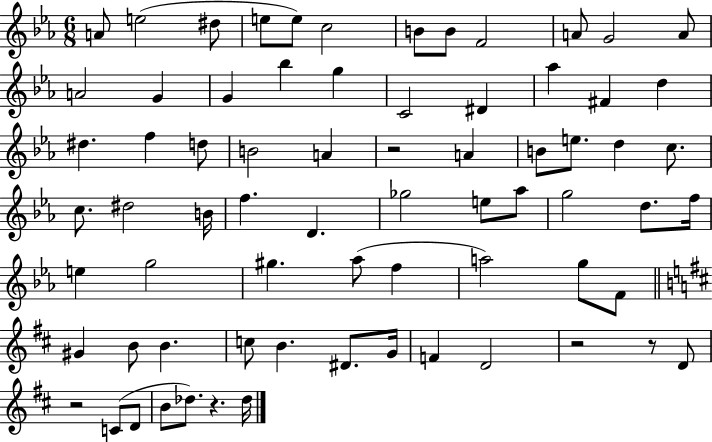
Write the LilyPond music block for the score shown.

{
  \clef treble
  \numericTimeSignature
  \time 6/8
  \key ees \major
  a'8 e''2( dis''8 | e''8 e''8) c''2 | b'8 b'8 f'2 | a'8 g'2 a'8 | \break a'2 g'4 | g'4 bes''4 g''4 | c'2 dis'4 | aes''4 fis'4 d''4 | \break dis''4. f''4 d''8 | b'2 a'4 | r2 a'4 | b'8 e''8. d''4 c''8. | \break c''8. dis''2 b'16 | f''4. d'4. | ges''2 e''8 aes''8 | g''2 d''8. f''16 | \break e''4 g''2 | gis''4. aes''8( f''4 | a''2) g''8 f'8 | \bar "||" \break \key d \major gis'4 b'8 b'4. | c''8 b'4. dis'8. g'16 | f'4 d'2 | r2 r8 d'8 | \break r2 c'8( d'8 | b'8 des''8.) r4. des''16 | \bar "|."
}